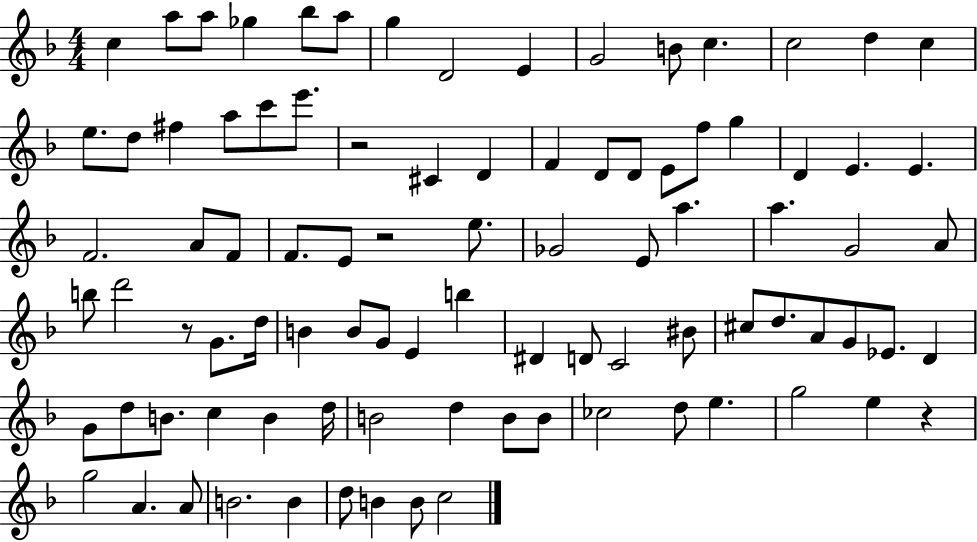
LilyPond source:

{
  \clef treble
  \numericTimeSignature
  \time 4/4
  \key f \major
  c''4 a''8 a''8 ges''4 bes''8 a''8 | g''4 d'2 e'4 | g'2 b'8 c''4. | c''2 d''4 c''4 | \break e''8. d''8 fis''4 a''8 c'''8 e'''8. | r2 cis'4 d'4 | f'4 d'8 d'8 e'8 f''8 g''4 | d'4 e'4. e'4. | \break f'2. a'8 f'8 | f'8. e'8 r2 e''8. | ges'2 e'8 a''4. | a''4. g'2 a'8 | \break b''8 d'''2 r8 g'8. d''16 | b'4 b'8 g'8 e'4 b''4 | dis'4 d'8 c'2 bis'8 | cis''8 d''8. a'8 g'8 ees'8. d'4 | \break g'8 d''8 b'8. c''4 b'4 d''16 | b'2 d''4 b'8 b'8 | ces''2 d''8 e''4. | g''2 e''4 r4 | \break g''2 a'4. a'8 | b'2. b'4 | d''8 b'4 b'8 c''2 | \bar "|."
}